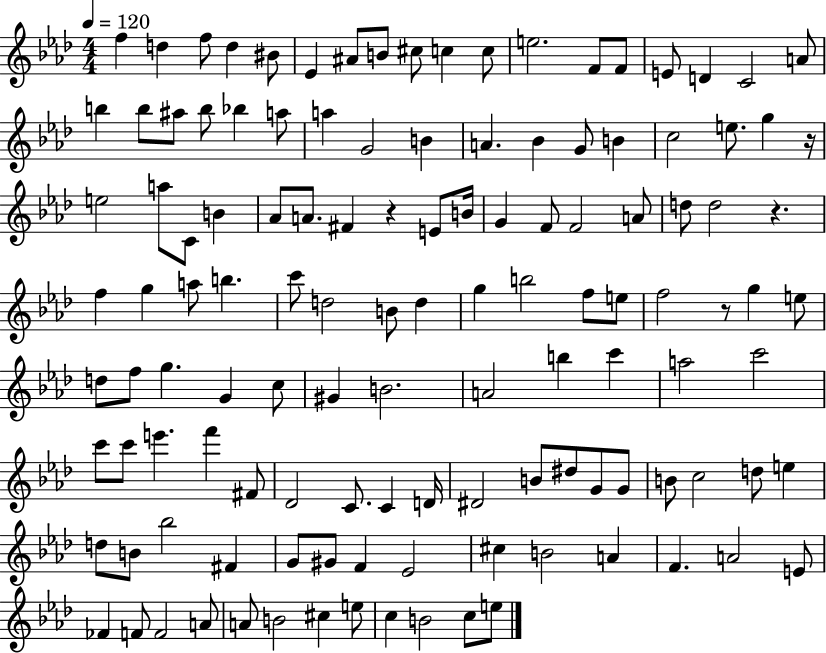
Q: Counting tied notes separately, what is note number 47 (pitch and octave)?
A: A4